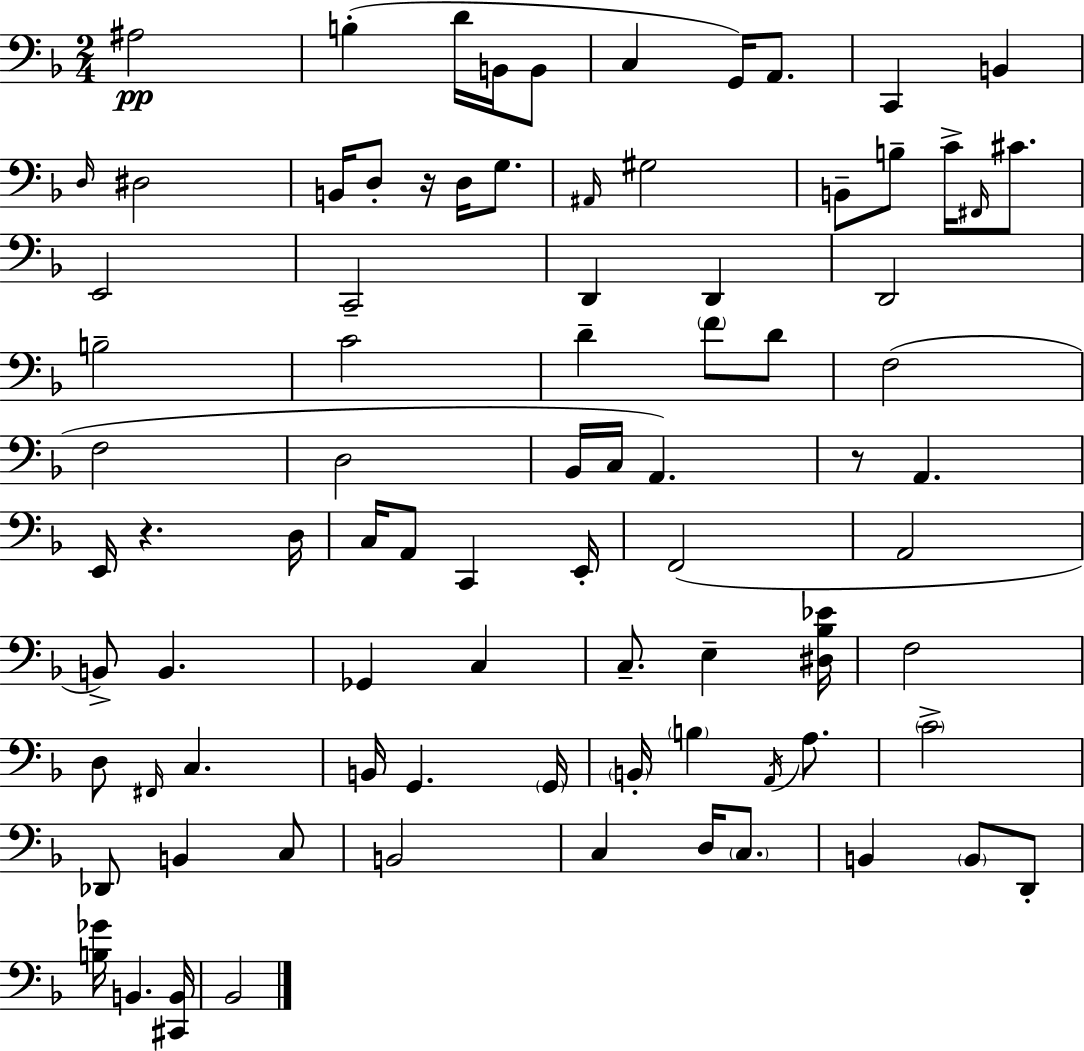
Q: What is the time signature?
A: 2/4